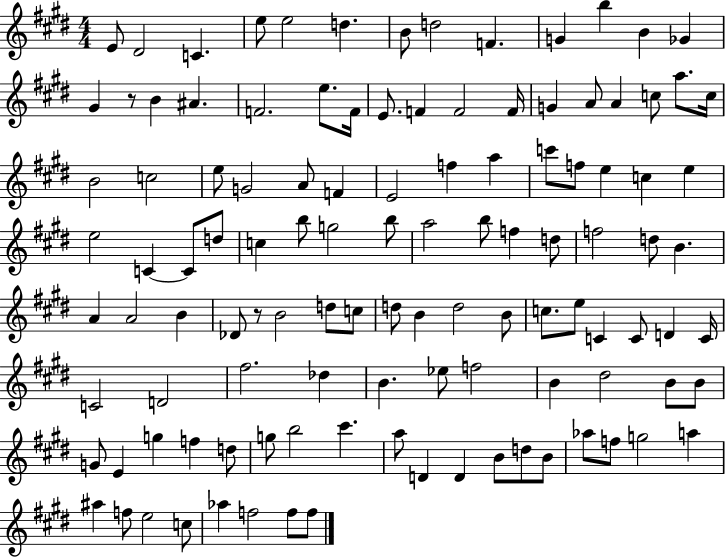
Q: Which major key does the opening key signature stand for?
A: E major